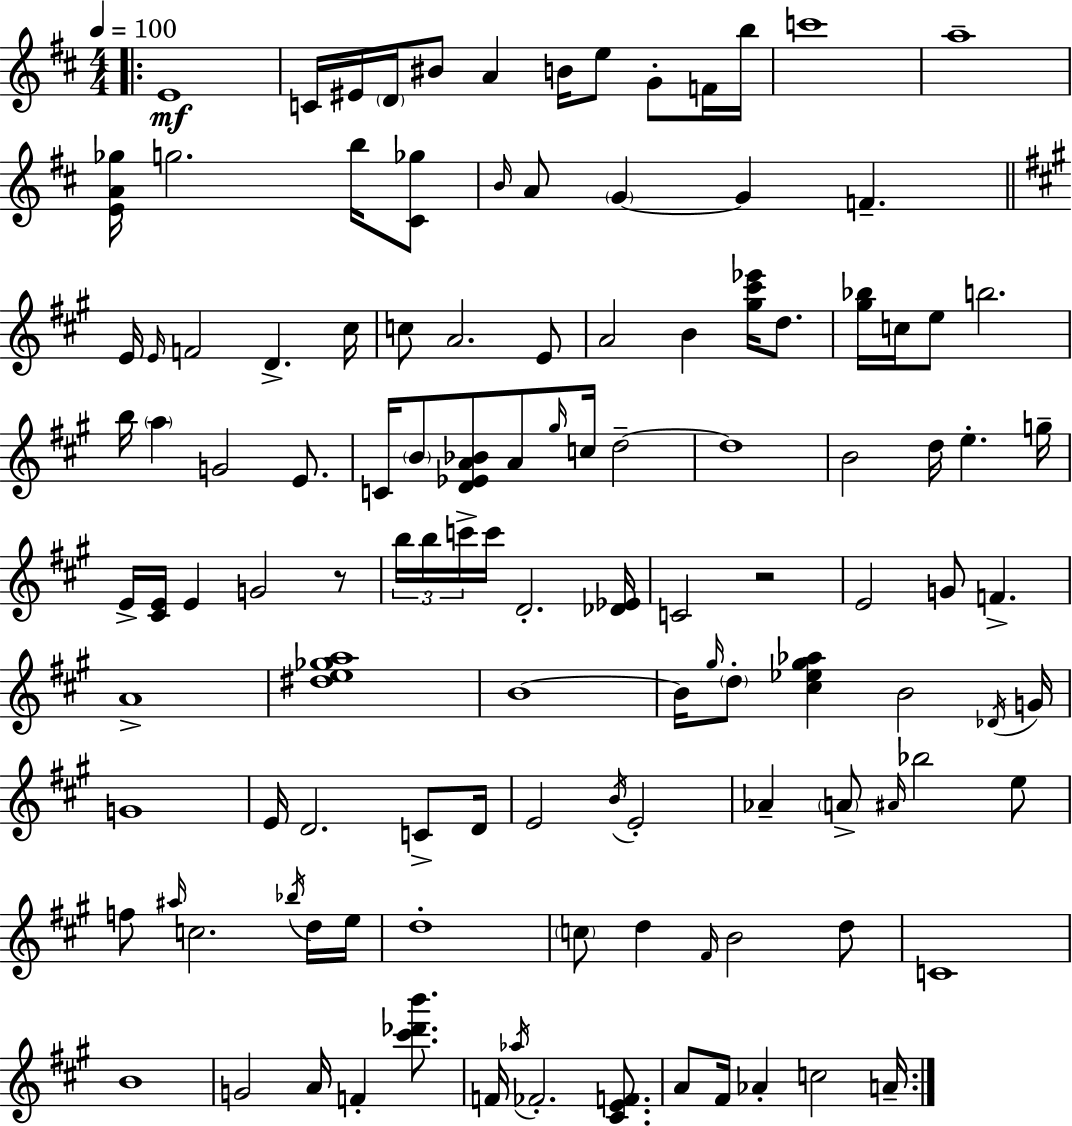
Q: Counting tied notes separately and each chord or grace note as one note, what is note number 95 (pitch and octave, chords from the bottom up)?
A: Bb5